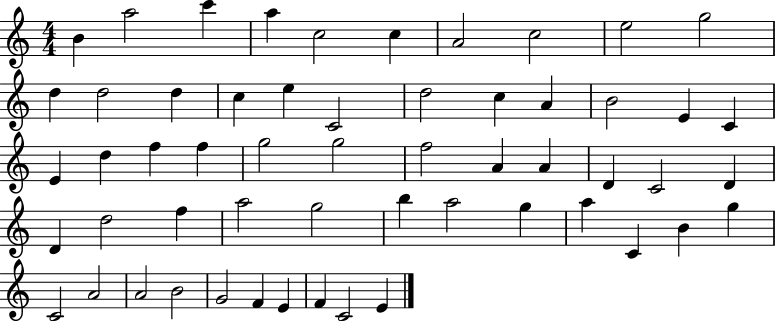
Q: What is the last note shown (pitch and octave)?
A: E4